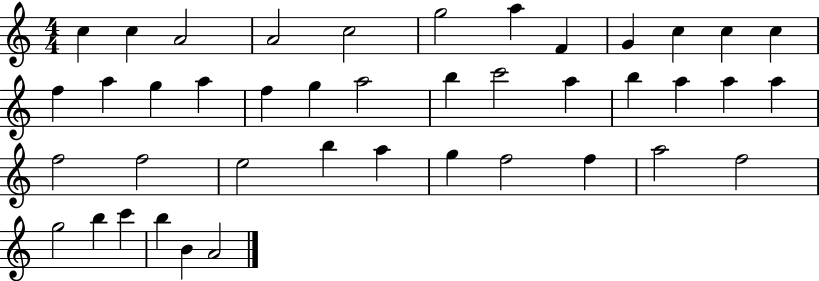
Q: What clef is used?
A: treble